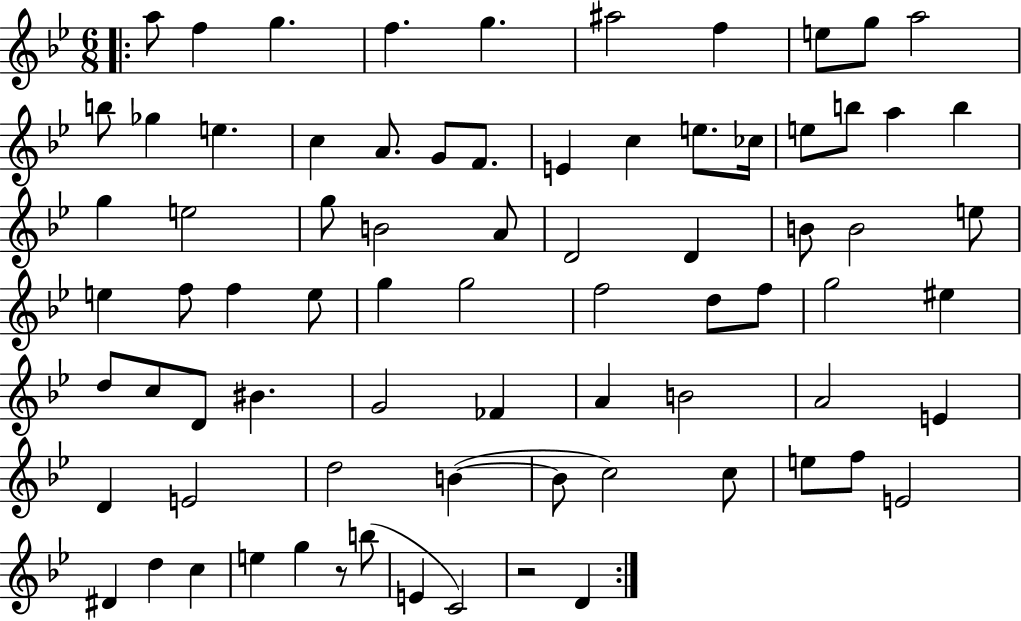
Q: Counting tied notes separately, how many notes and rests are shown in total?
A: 77